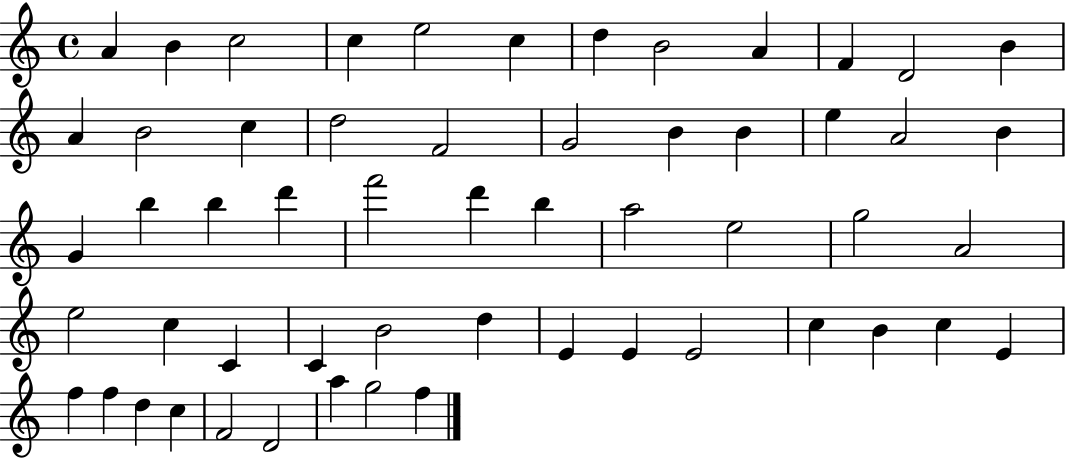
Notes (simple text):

A4/q B4/q C5/h C5/q E5/h C5/q D5/q B4/h A4/q F4/q D4/h B4/q A4/q B4/h C5/q D5/h F4/h G4/h B4/q B4/q E5/q A4/h B4/q G4/q B5/q B5/q D6/q F6/h D6/q B5/q A5/h E5/h G5/h A4/h E5/h C5/q C4/q C4/q B4/h D5/q E4/q E4/q E4/h C5/q B4/q C5/q E4/q F5/q F5/q D5/q C5/q F4/h D4/h A5/q G5/h F5/q